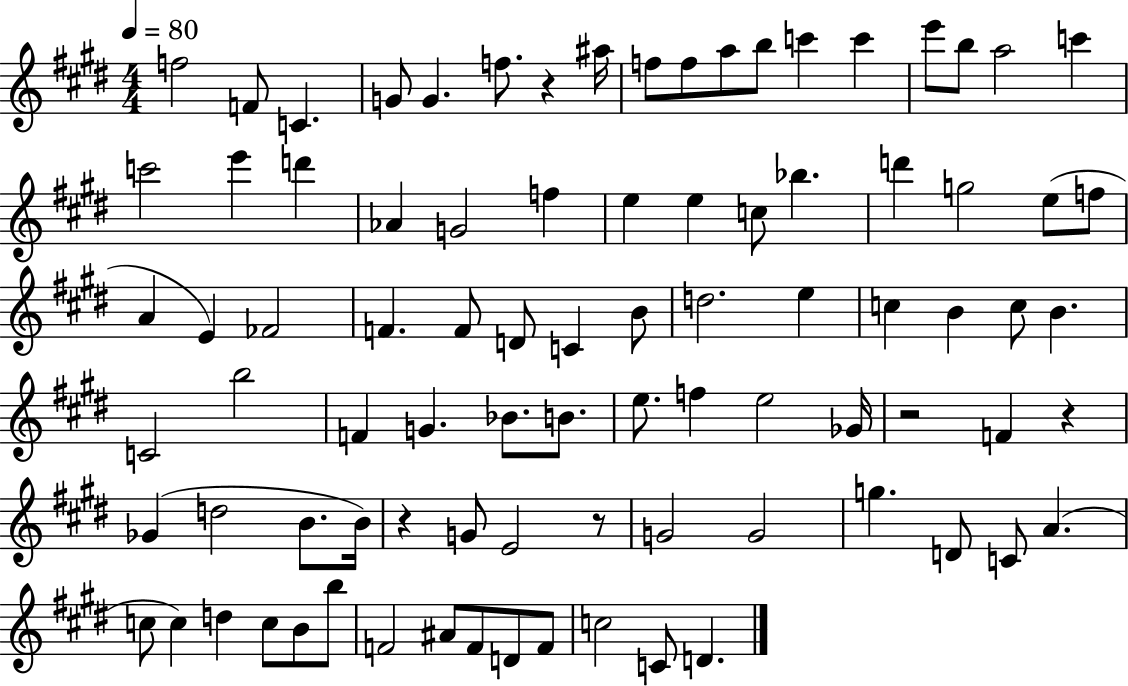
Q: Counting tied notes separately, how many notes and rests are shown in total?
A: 87